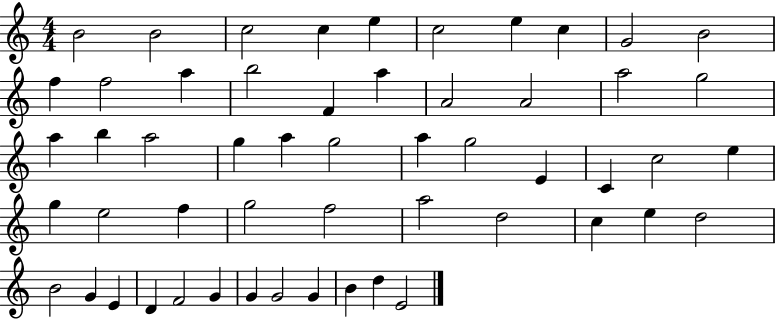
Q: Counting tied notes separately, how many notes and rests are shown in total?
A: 54